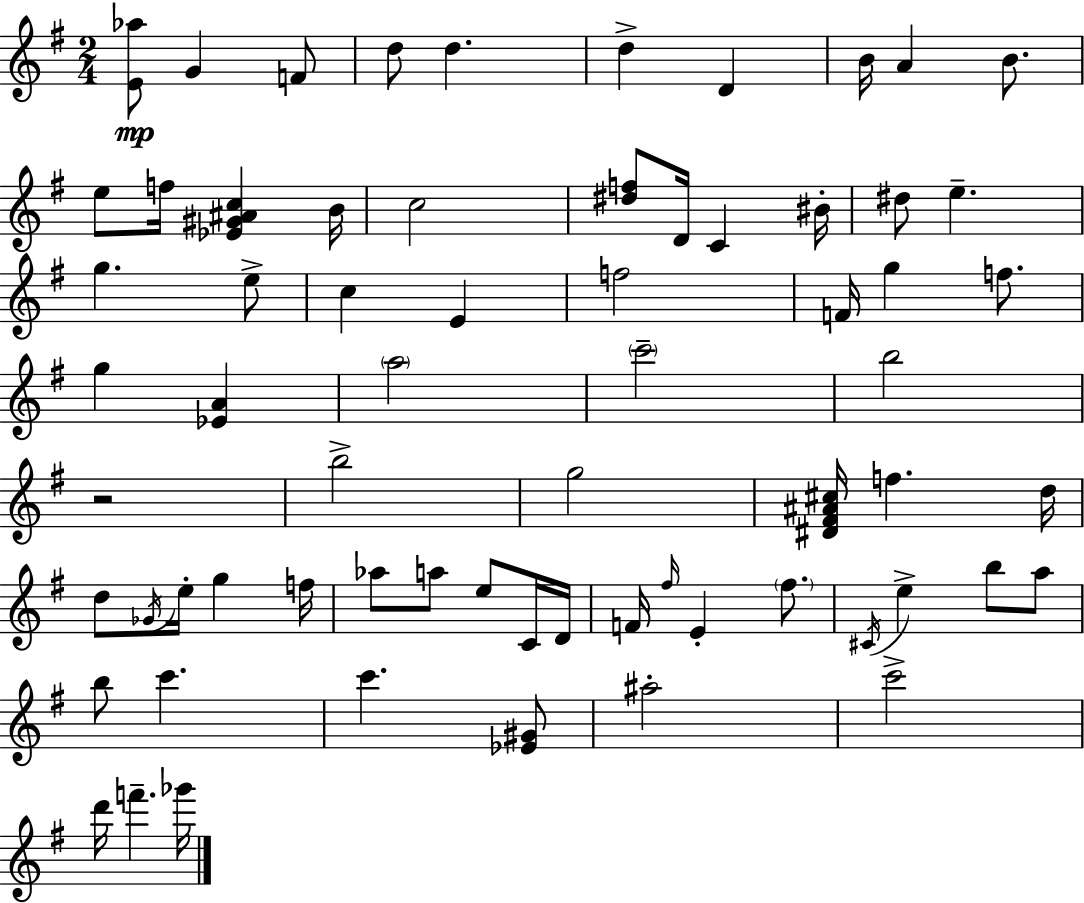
{
  \clef treble
  \numericTimeSignature
  \time 2/4
  \key g \major
  <e' aes''>8\mp g'4 f'8 | d''8 d''4. | d''4-> d'4 | b'16 a'4 b'8. | \break e''8 f''16 <ees' gis' ais' c''>4 b'16 | c''2 | <dis'' f''>8 d'16 c'4 bis'16-. | dis''8 e''4.-- | \break g''4. e''8-> | c''4 e'4 | f''2 | f'16 g''4 f''8. | \break g''4 <ees' a'>4 | \parenthesize a''2 | \parenthesize c'''2-- | b''2 | \break r2 | b''2-> | g''2 | <dis' fis' ais' cis''>16 f''4. d''16 | \break d''8 \acciaccatura { ges'16 } e''16-. g''4 f''16 | aes''8 a''8 e''8 c'16 d'16 | f'16 \grace { fis''16 } e'4-. \parenthesize fis''8. | \acciaccatura { cis'16 } e''4-> b''8 a''8 | \break b''8 c'''4. | c'''4. <ees' gis'>8 | ais''2-. | c'''2-> | \break d'''16 f'''4.-- ges'''16 | \bar "|."
}